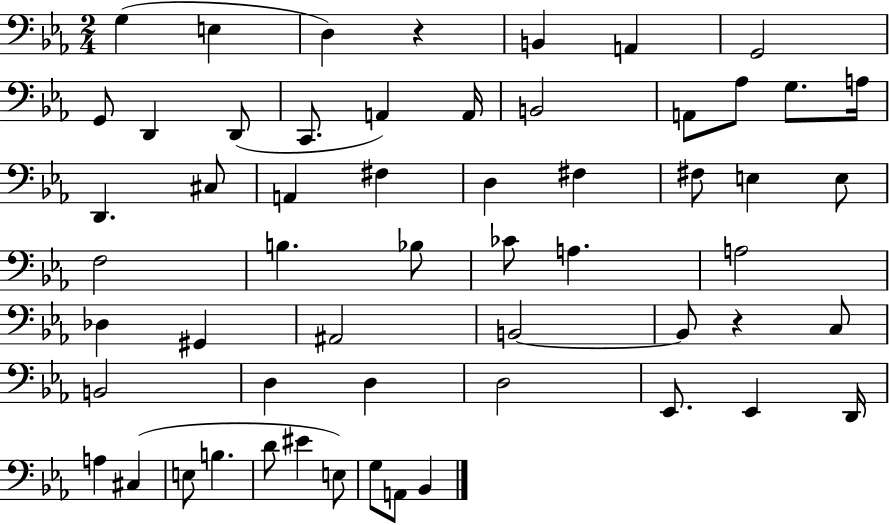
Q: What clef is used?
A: bass